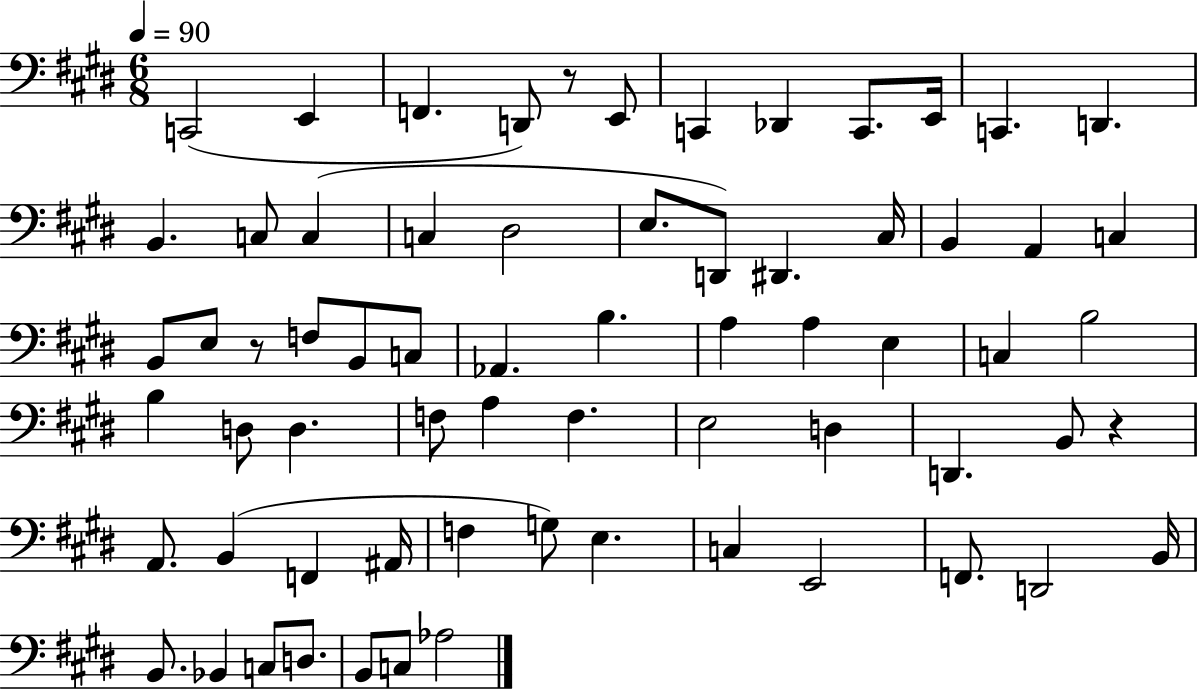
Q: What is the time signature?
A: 6/8